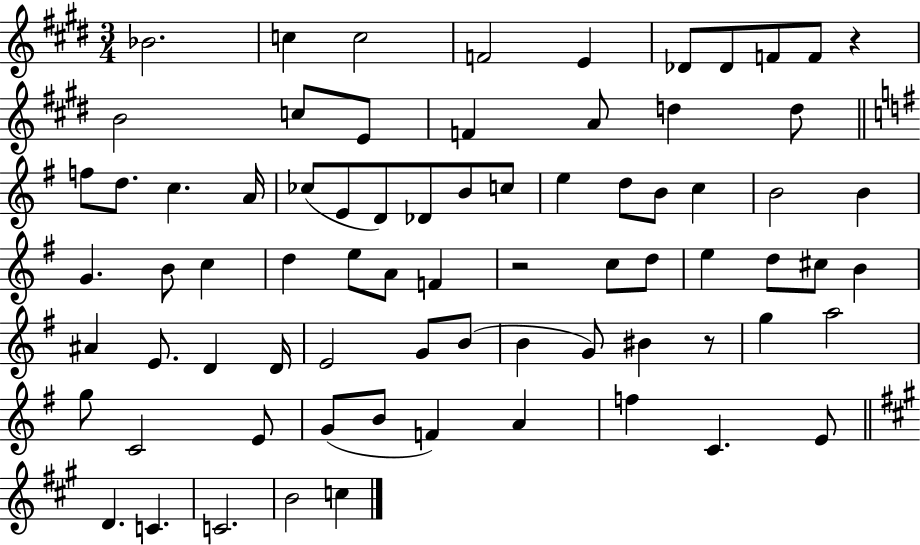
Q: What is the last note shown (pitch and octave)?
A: C5